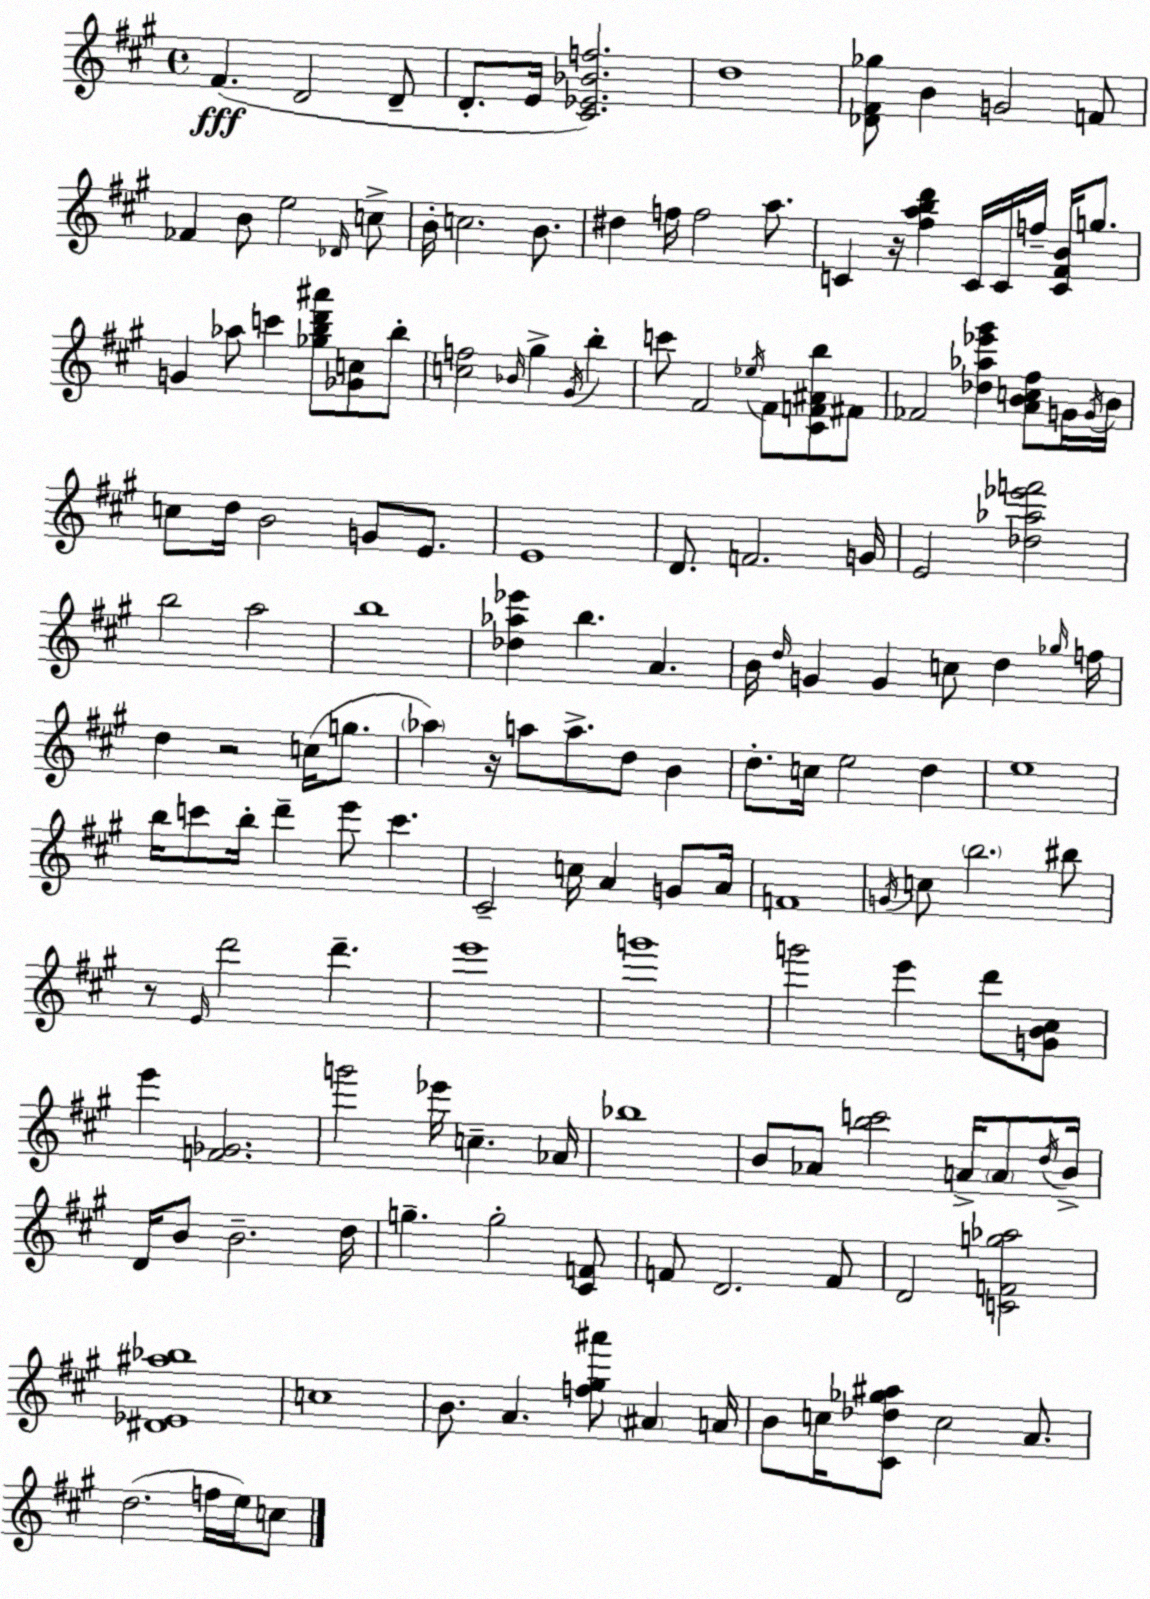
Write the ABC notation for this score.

X:1
T:
M:C
L:1/8
K:A
(!fff!F3 D4 !tenuto!D | .D3/2 E/2 [C_E_B=f]6) | d8 | [_DF_g] B2 =G4 =F |
_F2 B e4 {_D/2} !accent!=c | .B/2 =c6 B3/2 | ^d2 =f/2 =f4 a3/2 | =C2 z/2 [fabd']2 =C/2 =C/2 !tenuto!=f/2 [=C^FB]/2 =g3/2 |
=G2 _a =c'2 [_gbd'^a'] [_G=c] .b | [=c=f]4 {_B/2} !accent!g2 {/G/2} .=b2 | =c' F4 {/_e/2} F [^C=F^Ab] ^F | _F4 [_d_a_e'g']2 [=AB=c^f] =G/2 {/=G/2} B/2 |
=c d/2 B4 =G E3/2 | E8 | D3/2 =F6 =G/2 | E4 [_d_a_e'=f']4 |
b4 a4 | b8 | [_d_a_e']2 b3 =A3 | B/2 {d/2} =G2 =G2 =c d2 {_g/2} =f/2 |
d2 z4 (=c/2 =g3/2 | _a2) z/2 =a !accent!=a3/2 d B2 | .d3/2 =c/2 e4 d2 | e8 |
b/2 =c' .b/2 !tenuto!d'2 e' =c'3 | !tenuto!C4 =c/2 A2 =G A/2 | =F8 | {/=G/2} =c b6 ^b |
z {E/2} d'4 !tenuto!d'3 | e'8 | =g'8 | =g'4 e'2 d' [=GBc] |
e'2 [=F_G]6 | =g'4 _e'/2 !tenuto!=c3 _A/2 | _b8 | B _A [b=c']4 !accent!=A/2 =A {/d/2} !accent!B/2 |
D/2 B !tenuto!B6 d/2 | !tenuto!=g3 .=g4 [C=F] | =F D6 =F | D4 [=C=F=g_a]4 |
[^D_E^a_b]8 | =c8 | B3/2 A3 [=fg^a'] ^A2 =A/2 | B =c/2 [^C_d_g^a] =c4 =A3/2 |
(d6 =f/2 e/2) =c |]